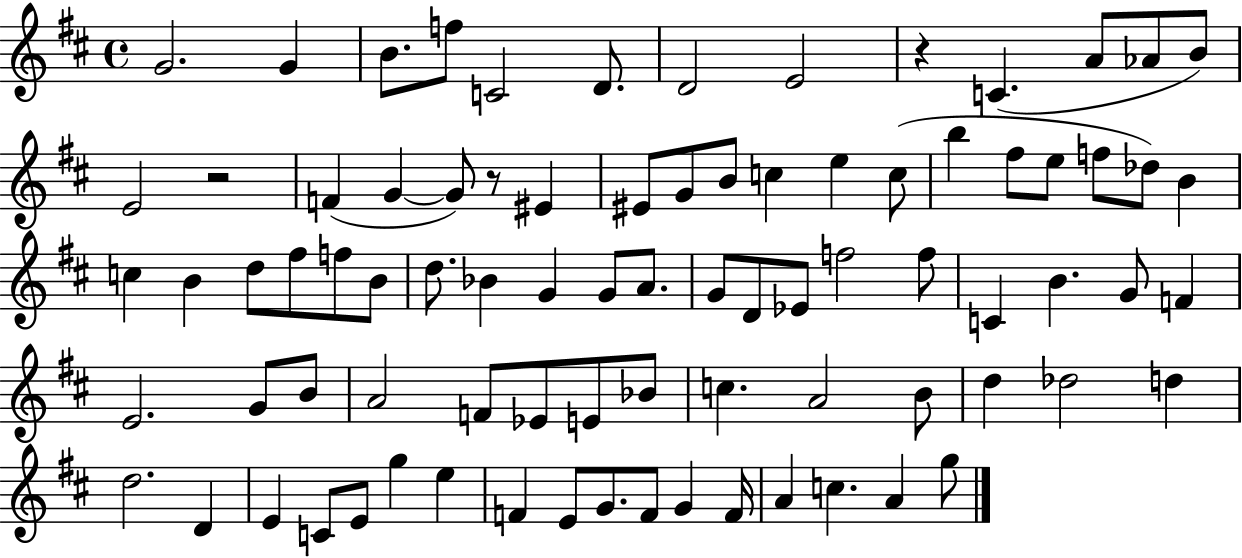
G4/h. G4/q B4/e. F5/e C4/h D4/e. D4/h E4/h R/q C4/q. A4/e Ab4/e B4/e E4/h R/h F4/q G4/q G4/e R/e E#4/q E#4/e G4/e B4/e C5/q E5/q C5/e B5/q F#5/e E5/e F5/e Db5/e B4/q C5/q B4/q D5/e F#5/e F5/e B4/e D5/e. Bb4/q G4/q G4/e A4/e. G4/e D4/e Eb4/e F5/h F5/e C4/q B4/q. G4/e F4/q E4/h. G4/e B4/e A4/h F4/e Eb4/e E4/e Bb4/e C5/q. A4/h B4/e D5/q Db5/h D5/q D5/h. D4/q E4/q C4/e E4/e G5/q E5/q F4/q E4/e G4/e. F4/e G4/q F4/s A4/q C5/q. A4/q G5/e